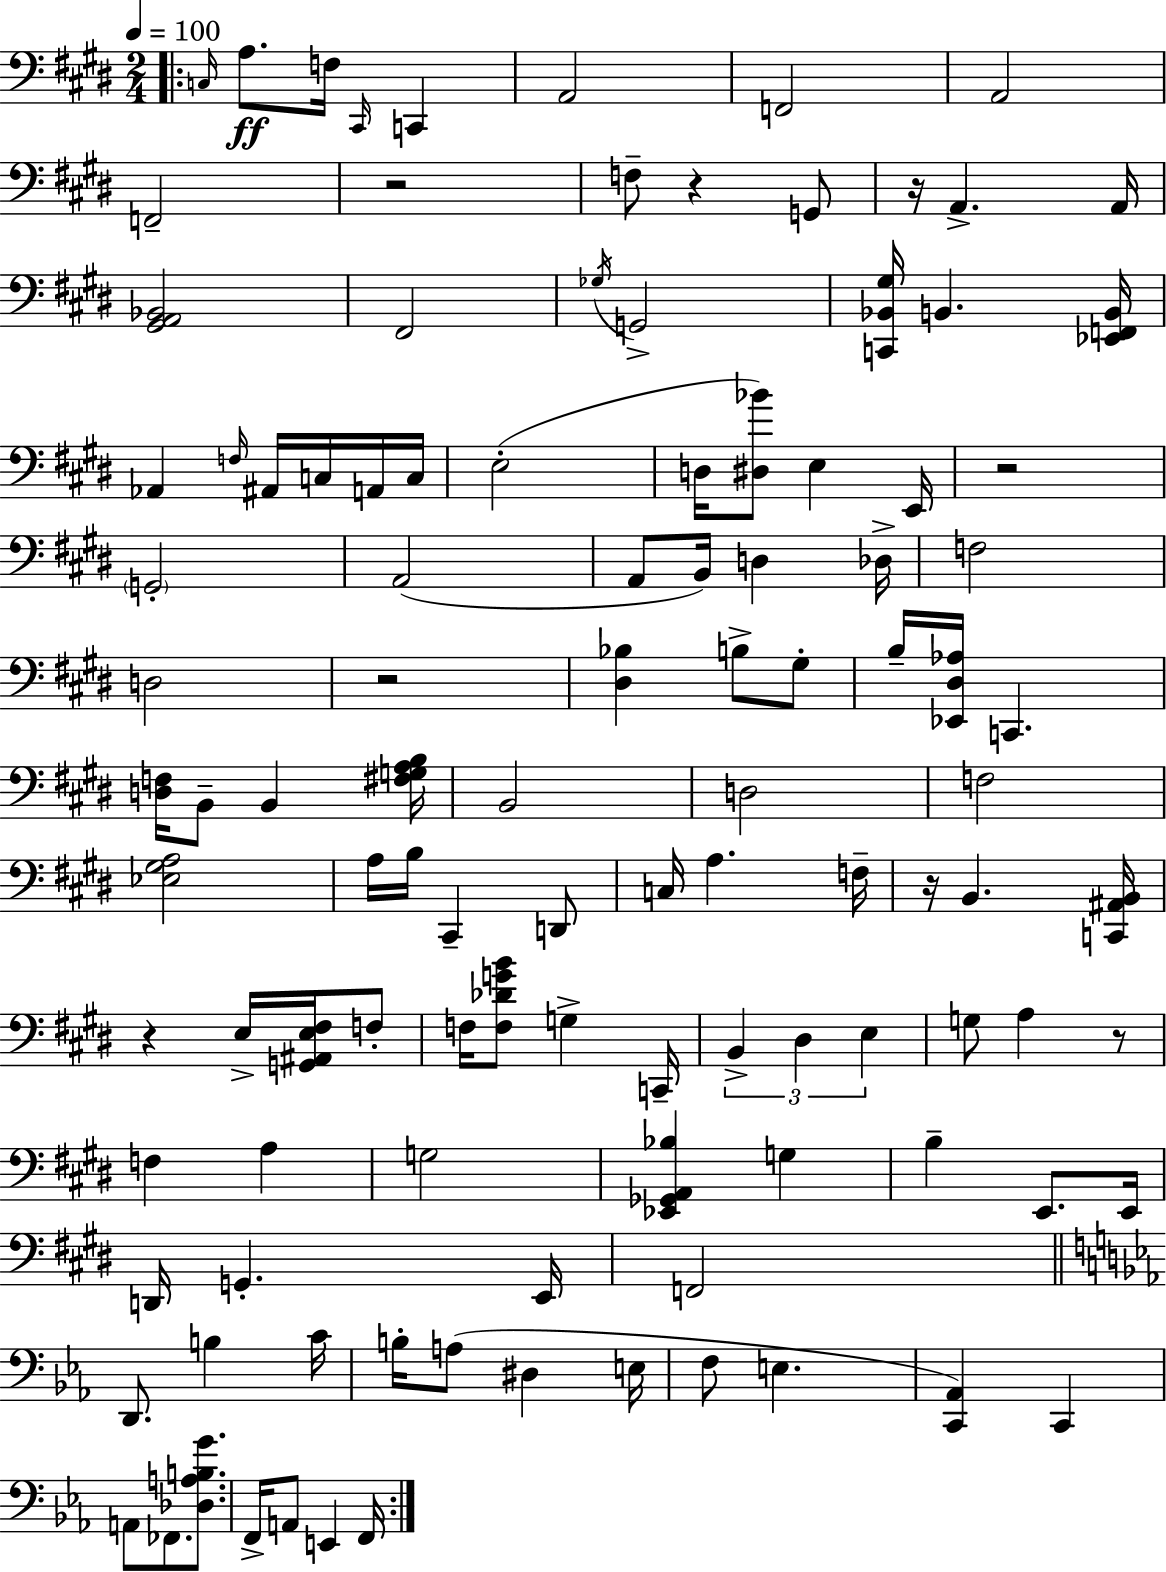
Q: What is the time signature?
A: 2/4